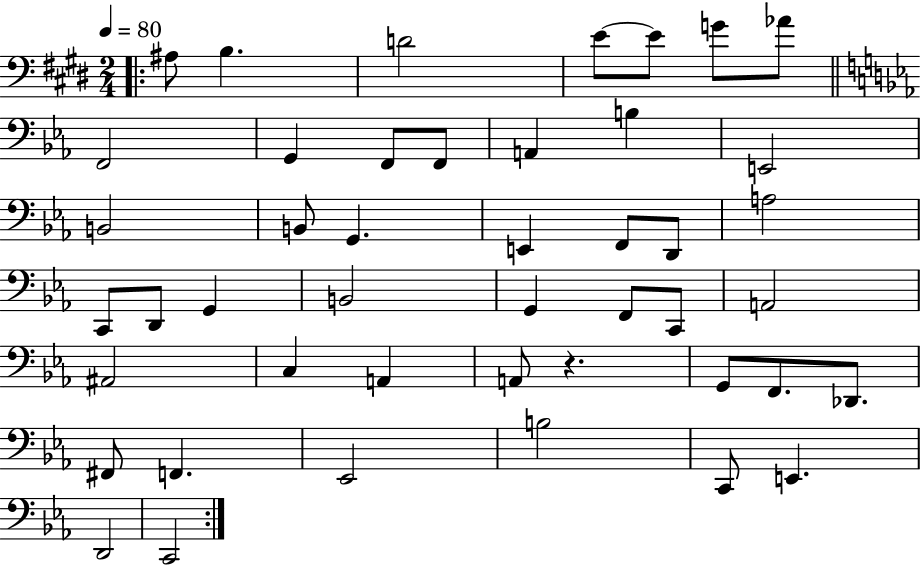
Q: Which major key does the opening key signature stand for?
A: E major